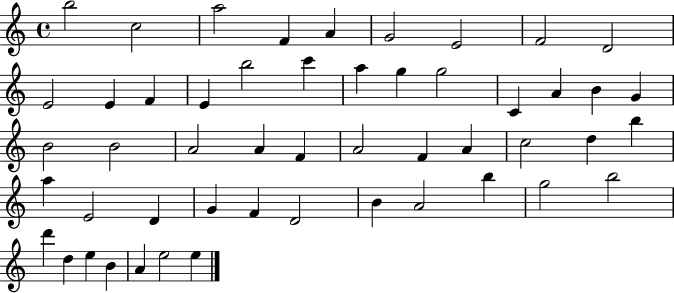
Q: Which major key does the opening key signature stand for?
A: C major